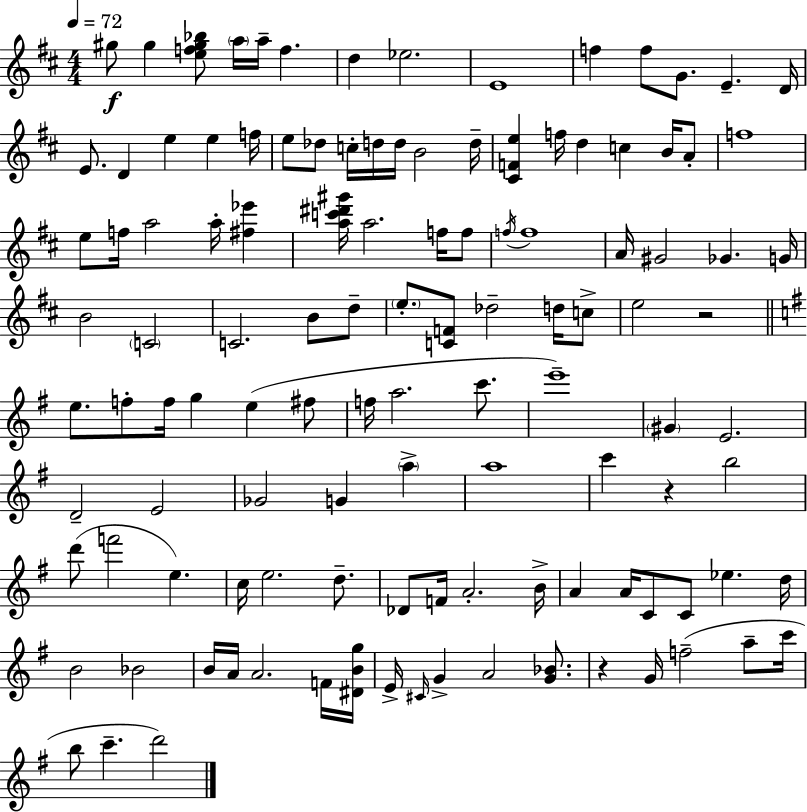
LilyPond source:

{
  \clef treble
  \numericTimeSignature
  \time 4/4
  \key d \major
  \tempo 4 = 72
  gis''8\f gis''4 <e'' f'' gis'' bes''>8 \parenthesize a''16 a''16-- f''4. | d''4 ees''2. | e'1 | f''4 f''8 g'8. e'4.-- d'16 | \break e'8. d'4 e''4 e''4 f''16 | e''8 des''8 c''16-. d''16 d''16 b'2 d''16-- | <cis' f' e''>4 f''16 d''4 c''4 b'16 a'8-. | f''1 | \break e''8 f''16 a''2 a''16-. <fis'' ees'''>4 | <a'' c''' dis''' gis'''>16 a''2. f''16 f''8 | \acciaccatura { f''16 } f''1 | a'16 gis'2 ges'4. g'16 | \break b'2 \parenthesize c'2 | c'2. b'8 d''8-- | \parenthesize e''8.-. <c' f'>8 des''2-- d''16 c''8-> | e''2 r2 | \break \bar "||" \break \key e \minor e''8. f''8-. f''16 g''4 e''4( fis''8 | f''16 a''2. c'''8. | e'''1--) | \parenthesize gis'4 e'2. | \break d'2-- e'2 | ges'2 g'4 \parenthesize a''4-> | a''1 | c'''4 r4 b''2 | \break d'''8( f'''2 e''4.) | c''16 e''2. d''8.-- | des'8 f'16 a'2.-. b'16-> | a'4 a'16 c'8 c'8 ees''4. d''16 | \break b'2 bes'2 | b'16 a'16 a'2. f'16 <dis' b' g''>16 | e'16-> \grace { cis'16 } g'4-> a'2 <g' bes'>8. | r4 g'16 f''2--( a''8-- c'''16 | \break b''8 c'''4.-- d'''2) | \bar "|."
}